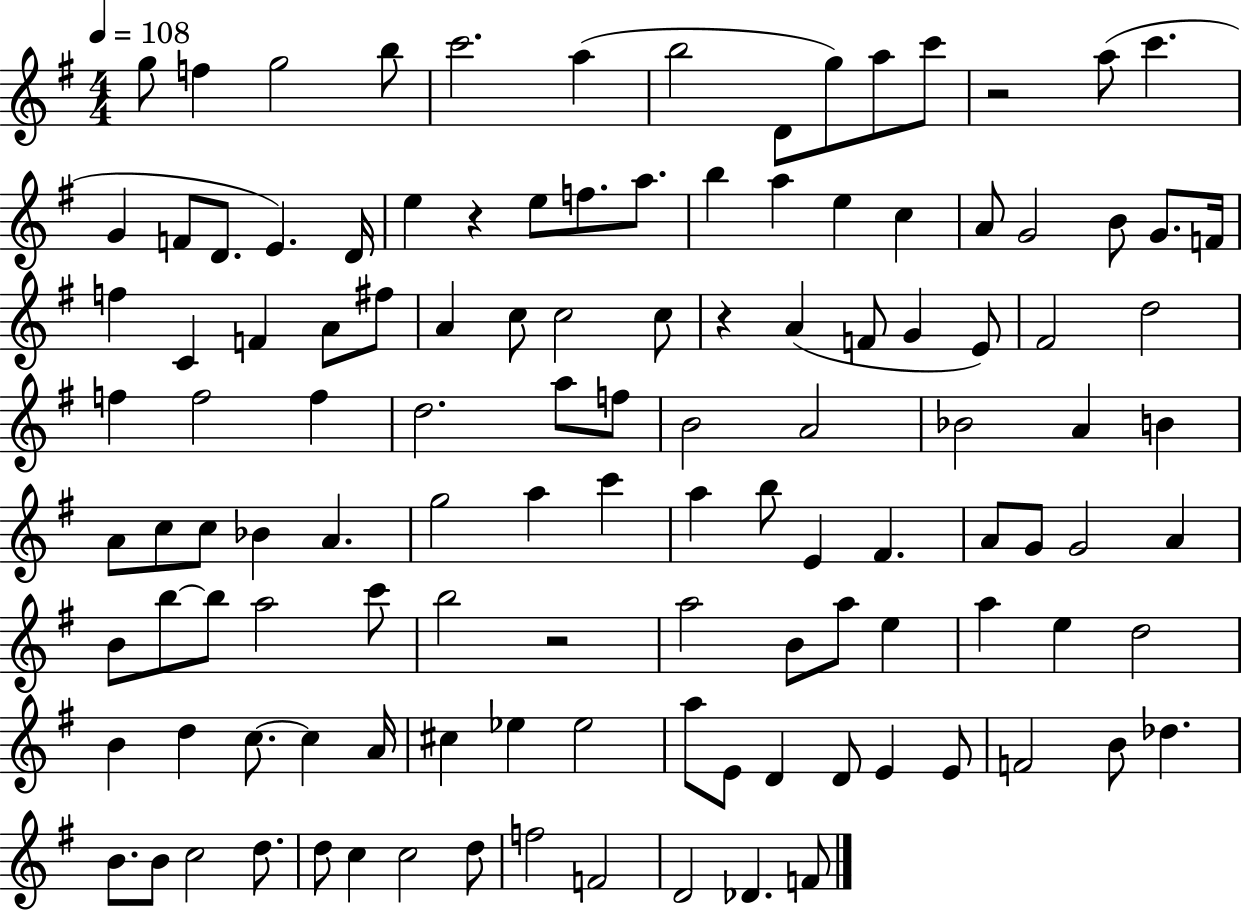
{
  \clef treble
  \numericTimeSignature
  \time 4/4
  \key g \major
  \tempo 4 = 108
  g''8 f''4 g''2 b''8 | c'''2. a''4( | b''2 d'8 g''8) a''8 c'''8 | r2 a''8( c'''4. | \break g'4 f'8 d'8. e'4.) d'16 | e''4 r4 e''8 f''8. a''8. | b''4 a''4 e''4 c''4 | a'8 g'2 b'8 g'8. f'16 | \break f''4 c'4 f'4 a'8 fis''8 | a'4 c''8 c''2 c''8 | r4 a'4( f'8 g'4 e'8) | fis'2 d''2 | \break f''4 f''2 f''4 | d''2. a''8 f''8 | b'2 a'2 | bes'2 a'4 b'4 | \break a'8 c''8 c''8 bes'4 a'4. | g''2 a''4 c'''4 | a''4 b''8 e'4 fis'4. | a'8 g'8 g'2 a'4 | \break b'8 b''8~ b''8 a''2 c'''8 | b''2 r2 | a''2 b'8 a''8 e''4 | a''4 e''4 d''2 | \break b'4 d''4 c''8.~ c''4 a'16 | cis''4 ees''4 ees''2 | a''8 e'8 d'4 d'8 e'4 e'8 | f'2 b'8 des''4. | \break b'8. b'8 c''2 d''8. | d''8 c''4 c''2 d''8 | f''2 f'2 | d'2 des'4. f'8 | \break \bar "|."
}